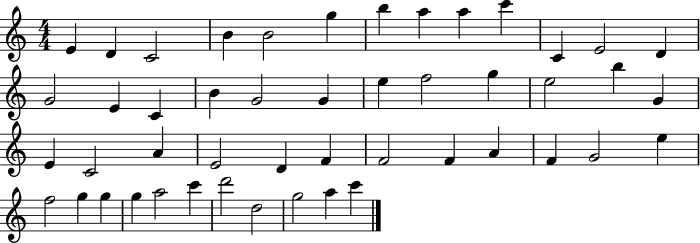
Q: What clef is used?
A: treble